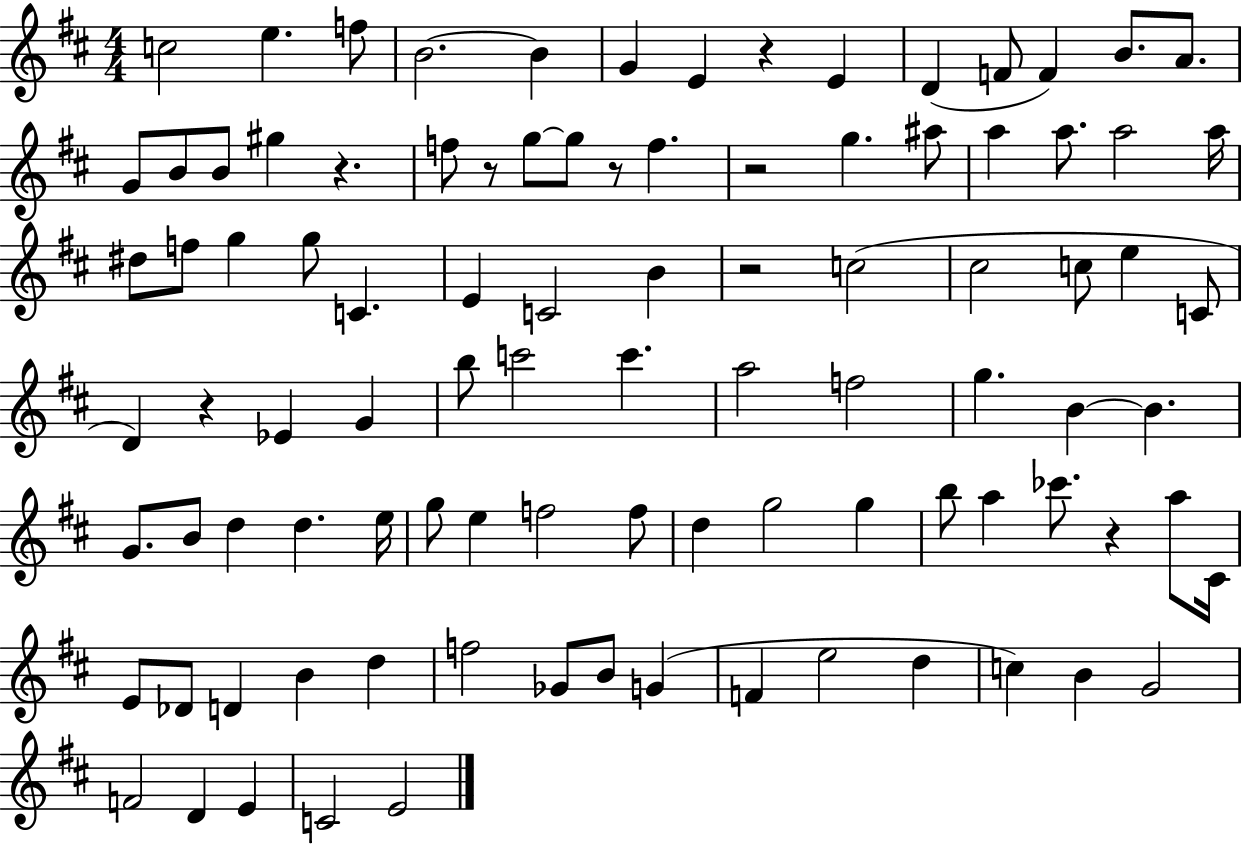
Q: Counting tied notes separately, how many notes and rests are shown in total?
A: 96